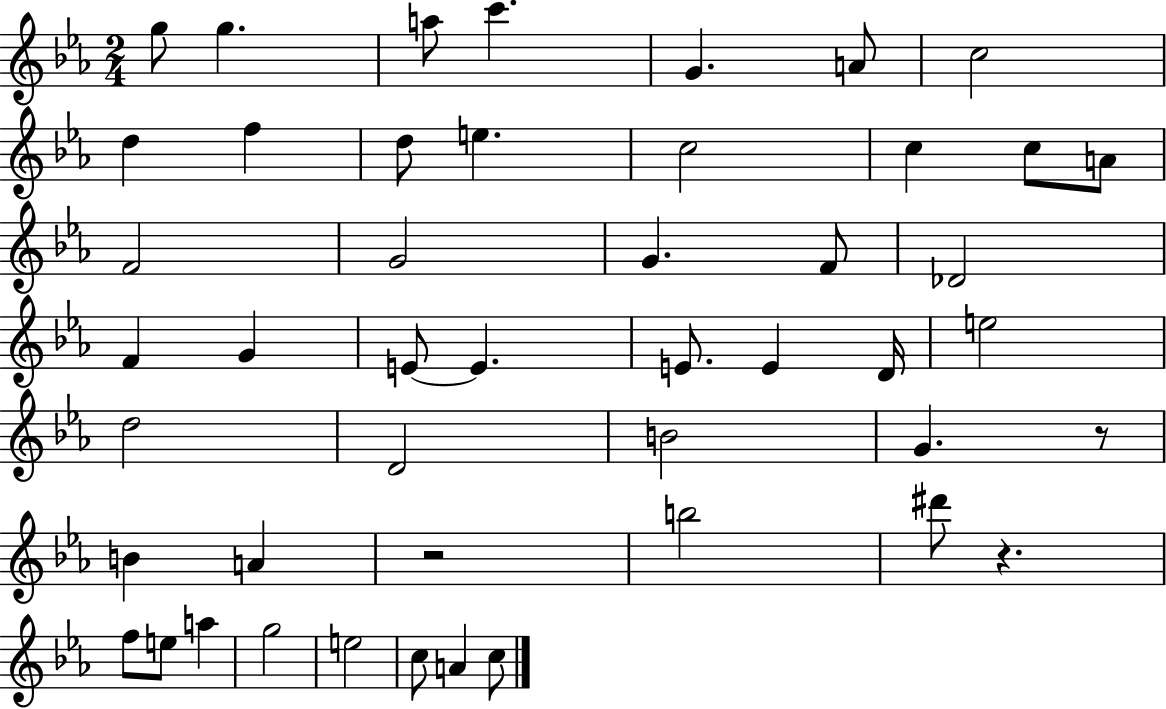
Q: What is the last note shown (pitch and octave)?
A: C5